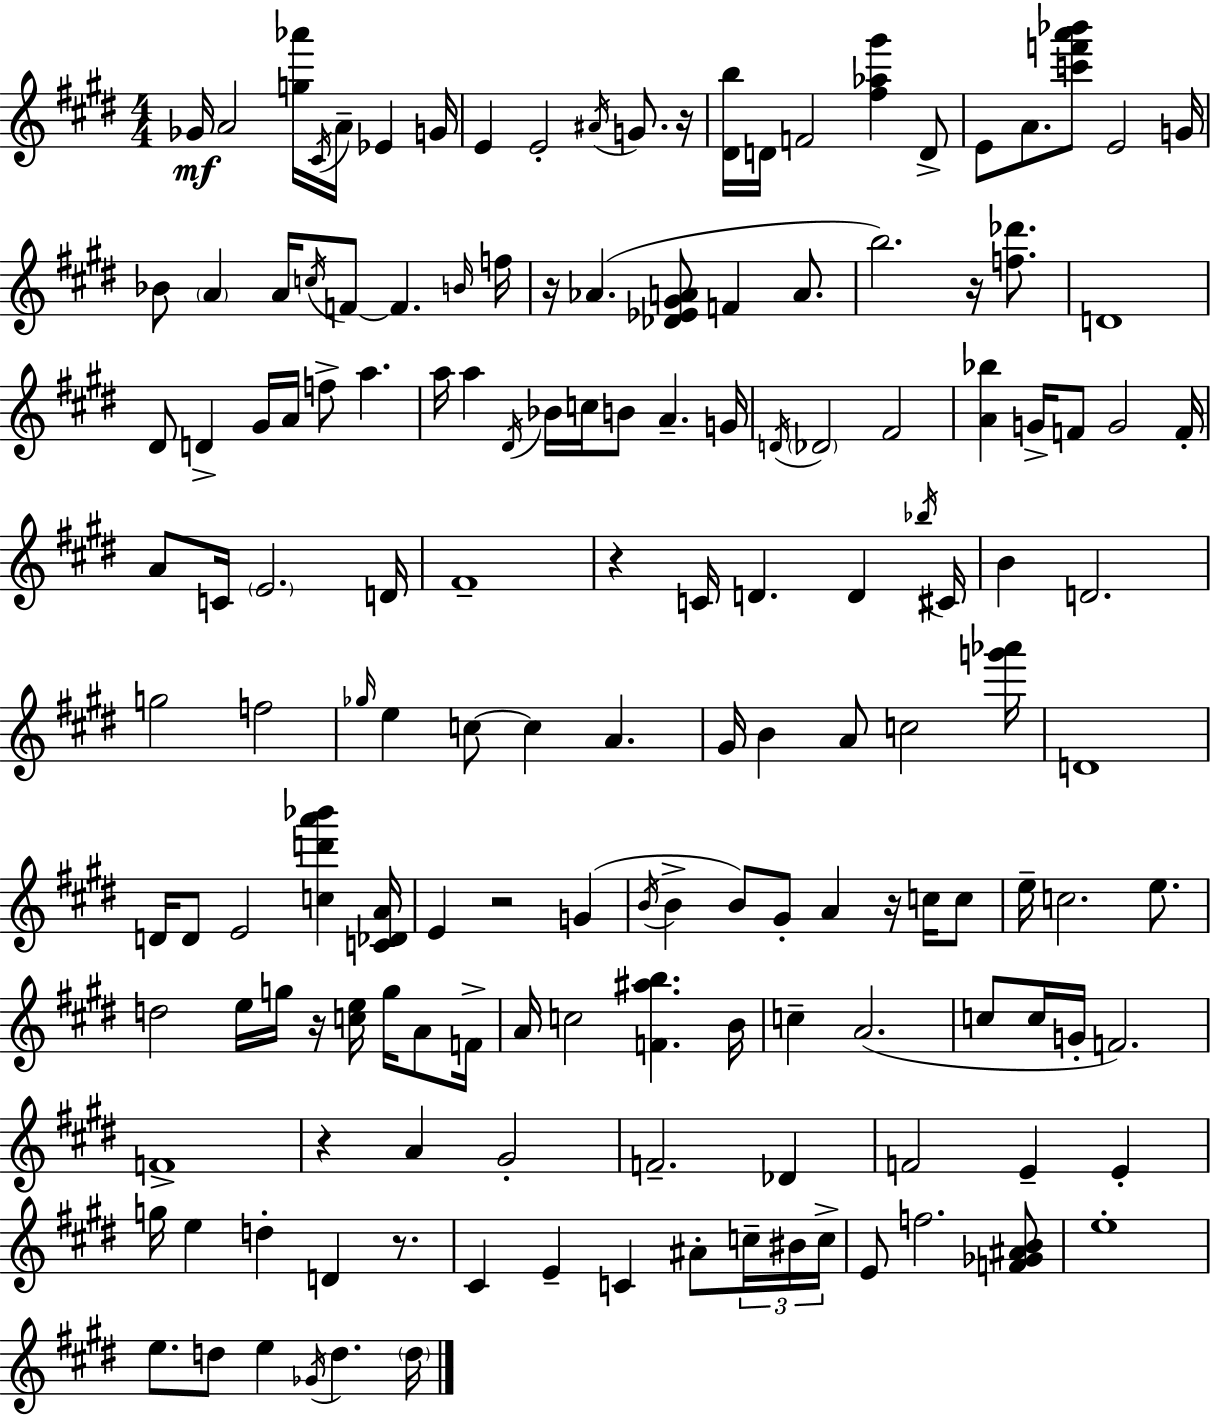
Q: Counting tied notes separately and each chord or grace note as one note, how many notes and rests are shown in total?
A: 155